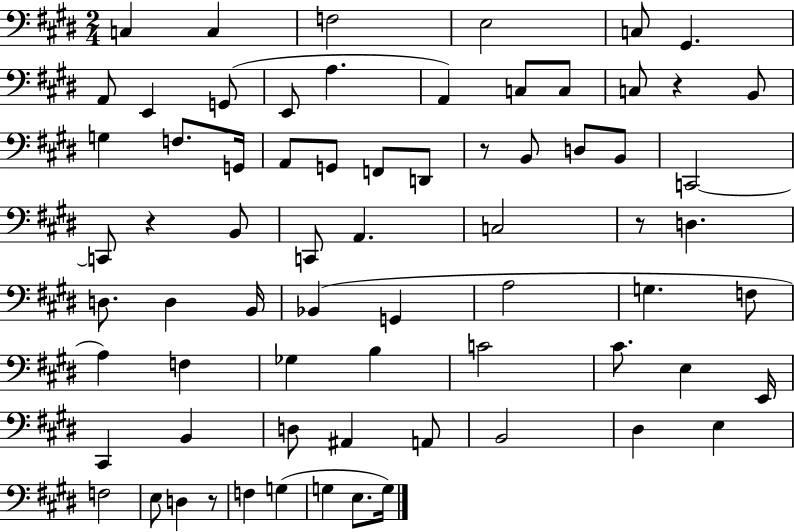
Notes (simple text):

C3/q C3/q F3/h E3/h C3/e G#2/q. A2/e E2/q G2/e E2/e A3/q. A2/q C3/e C3/e C3/e R/q B2/e G3/q F3/e. G2/s A2/e G2/e F2/e D2/e R/e B2/e D3/e B2/e C2/h C2/e R/q B2/e C2/e A2/q. C3/h R/e D3/q. D3/e. D3/q B2/s Bb2/q G2/q A3/h G3/q. F3/e A3/q F3/q Gb3/q B3/q C4/h C#4/e. E3/q E2/s C#2/q B2/q D3/e A#2/q A2/e B2/h D#3/q E3/q F3/h E3/e D3/q R/e F3/q G3/q G3/q E3/e. G3/s